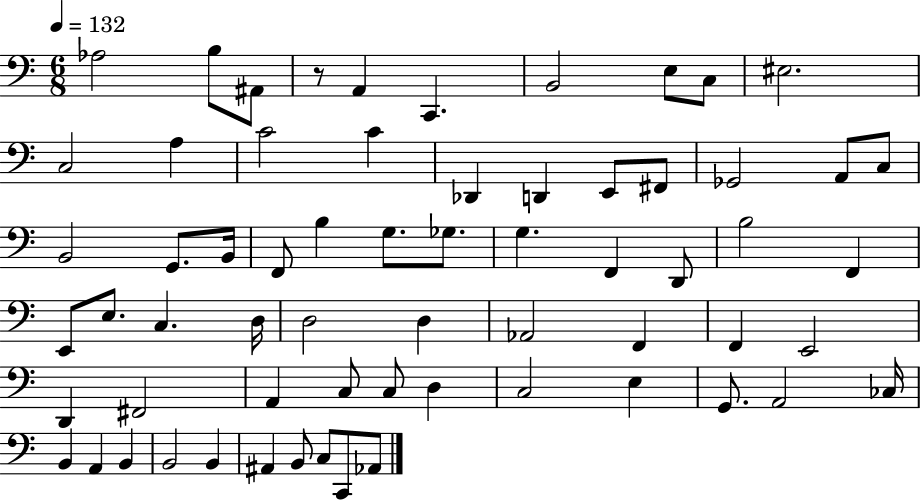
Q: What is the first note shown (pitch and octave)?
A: Ab3